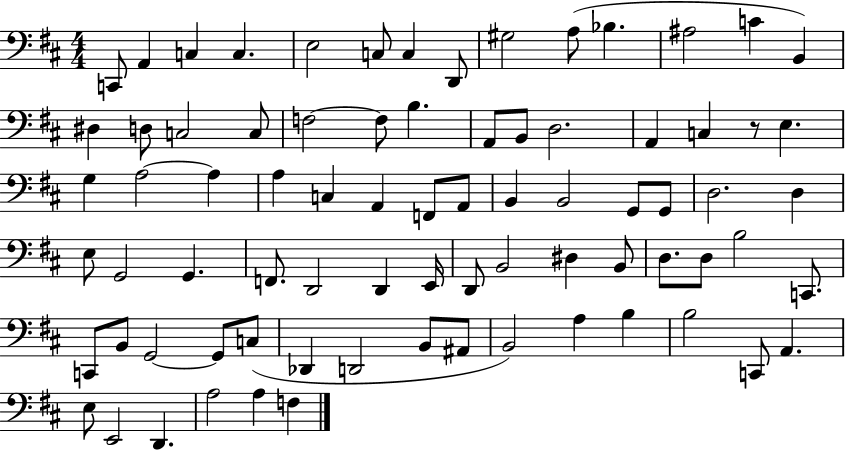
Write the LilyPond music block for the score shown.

{
  \clef bass
  \numericTimeSignature
  \time 4/4
  \key d \major
  c,8 a,4 c4 c4. | e2 c8 c4 d,8 | gis2 a8( bes4. | ais2 c'4 b,4) | \break dis4 d8 c2 c8 | f2~ f8 b4. | a,8 b,8 d2. | a,4 c4 r8 e4. | \break g4 a2~ a4 | a4 c4 a,4 f,8 a,8 | b,4 b,2 g,8 g,8 | d2. d4 | \break e8 g,2 g,4. | f,8. d,2 d,4 e,16 | d,8 b,2 dis4 b,8 | d8. d8 b2 c,8. | \break c,8 b,8 g,2~ g,8 c8( | des,4 d,2 b,8 ais,8 | b,2) a4 b4 | b2 c,8 a,4. | \break e8 e,2 d,4. | a2 a4 f4 | \bar "|."
}